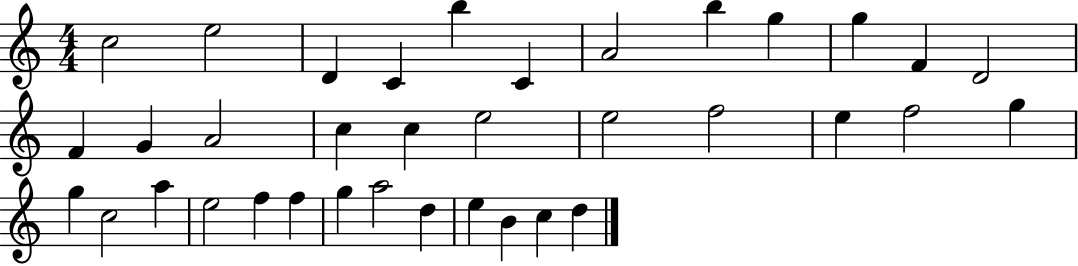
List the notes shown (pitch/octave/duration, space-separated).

C5/h E5/h D4/q C4/q B5/q C4/q A4/h B5/q G5/q G5/q F4/q D4/h F4/q G4/q A4/h C5/q C5/q E5/h E5/h F5/h E5/q F5/h G5/q G5/q C5/h A5/q E5/h F5/q F5/q G5/q A5/h D5/q E5/q B4/q C5/q D5/q